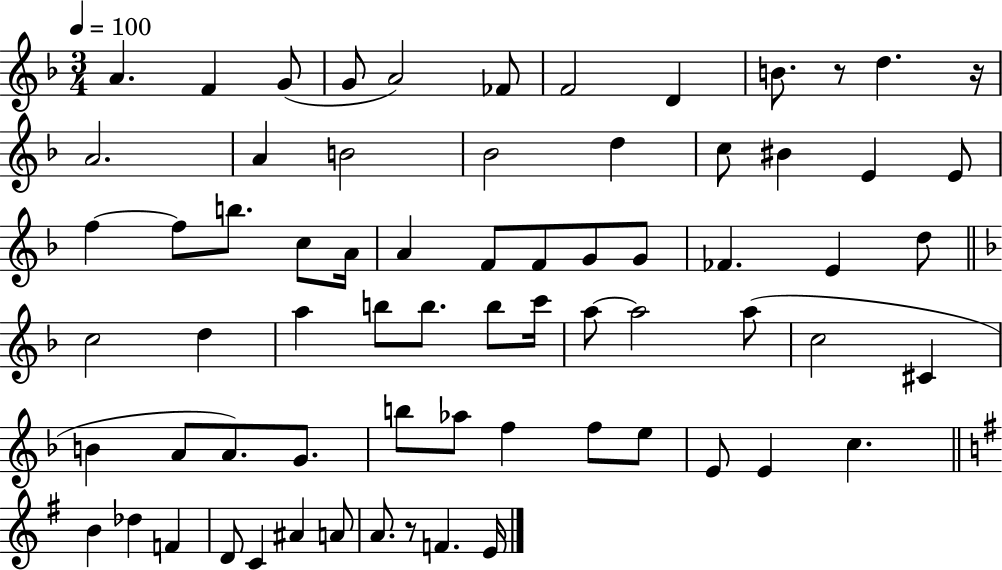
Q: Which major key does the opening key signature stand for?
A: F major